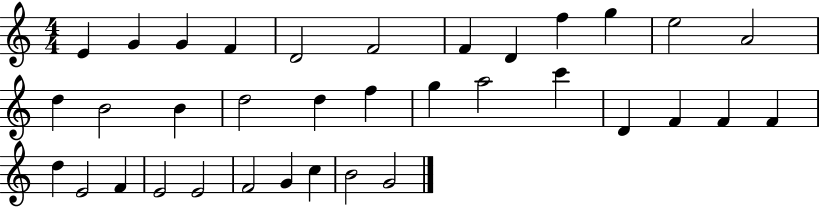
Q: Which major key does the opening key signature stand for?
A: C major